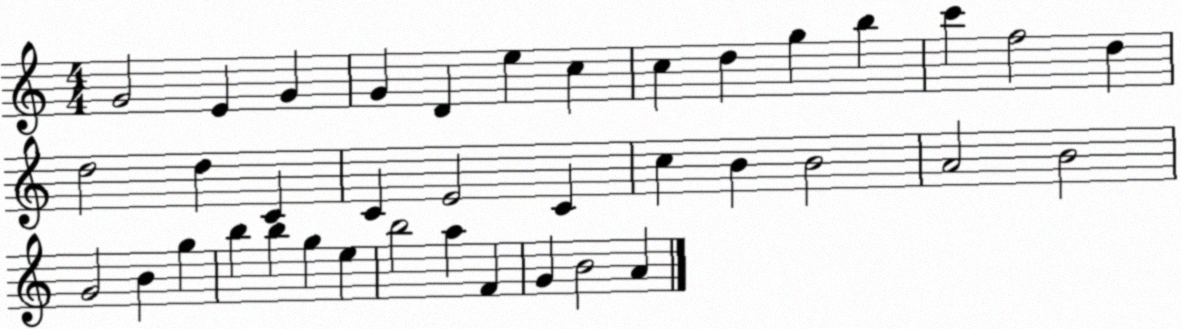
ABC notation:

X:1
T:
M:4/4
L:1/8
K:C
G4 E2 G2 | G2 D2 e2 c2 | c2 d2 g2 b2 | c'2 f4 d2 |
d4 d2 C2 | C2 E4 C2 | c2 B2 B4 | A4 B4 |
G4 B2 g2 | b2 b2 g2 e2 | b4 a2 F2 | G2 B4 A2 |]